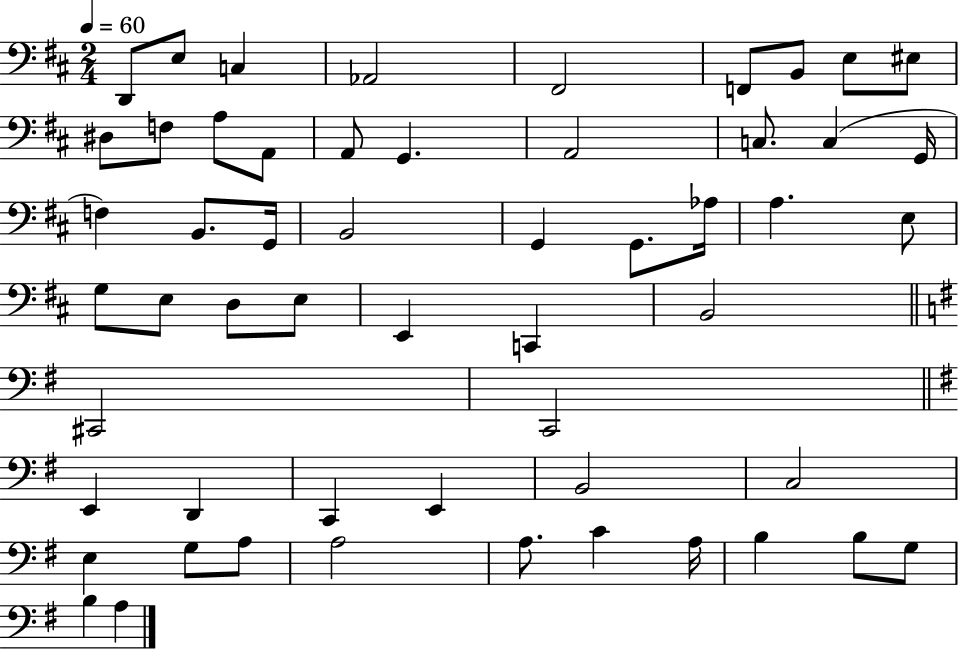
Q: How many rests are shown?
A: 0